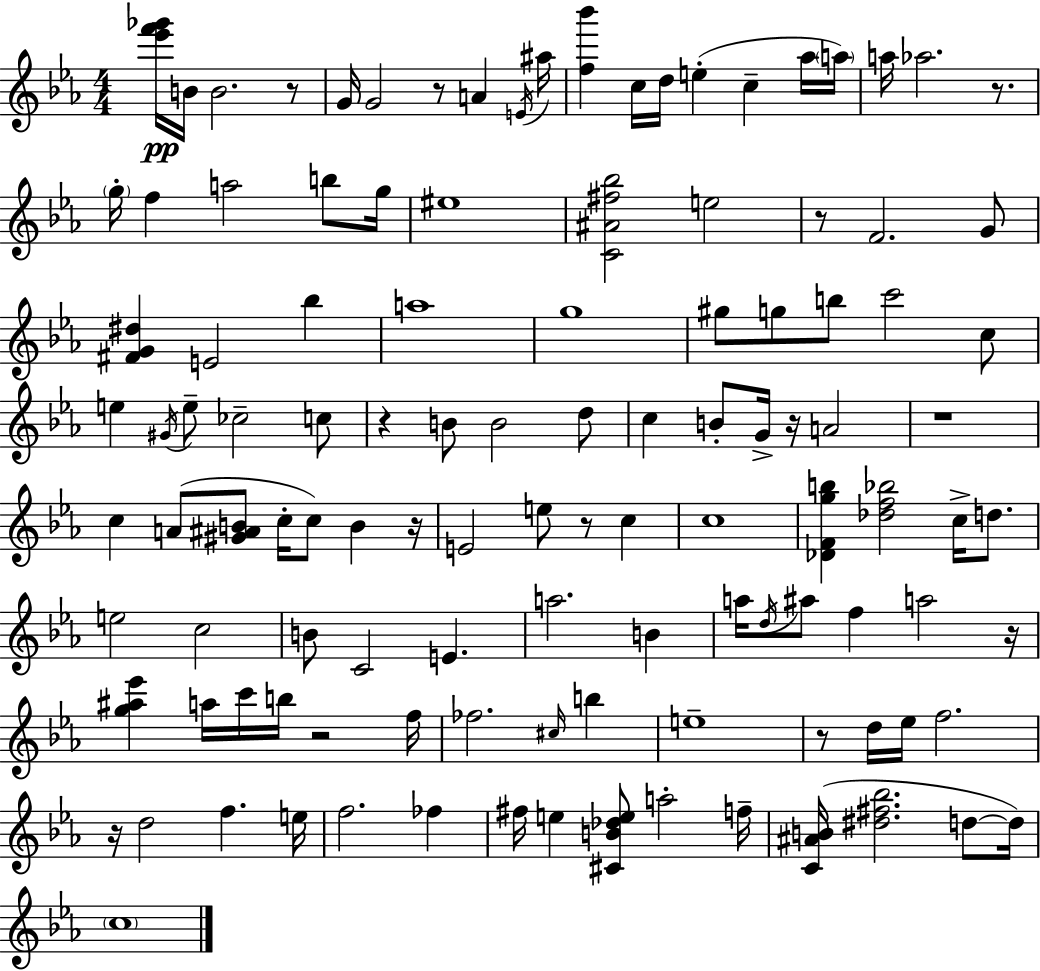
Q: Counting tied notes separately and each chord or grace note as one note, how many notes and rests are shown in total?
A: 115